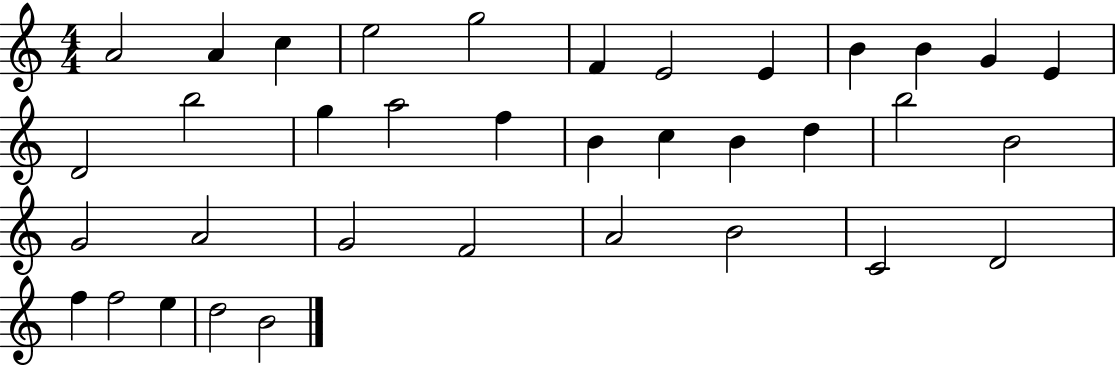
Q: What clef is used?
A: treble